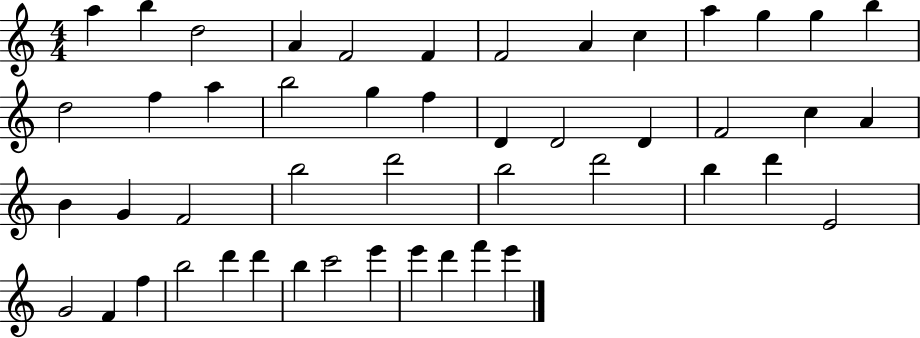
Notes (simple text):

A5/q B5/q D5/h A4/q F4/h F4/q F4/h A4/q C5/q A5/q G5/q G5/q B5/q D5/h F5/q A5/q B5/h G5/q F5/q D4/q D4/h D4/q F4/h C5/q A4/q B4/q G4/q F4/h B5/h D6/h B5/h D6/h B5/q D6/q E4/h G4/h F4/q F5/q B5/h D6/q D6/q B5/q C6/h E6/q E6/q D6/q F6/q E6/q